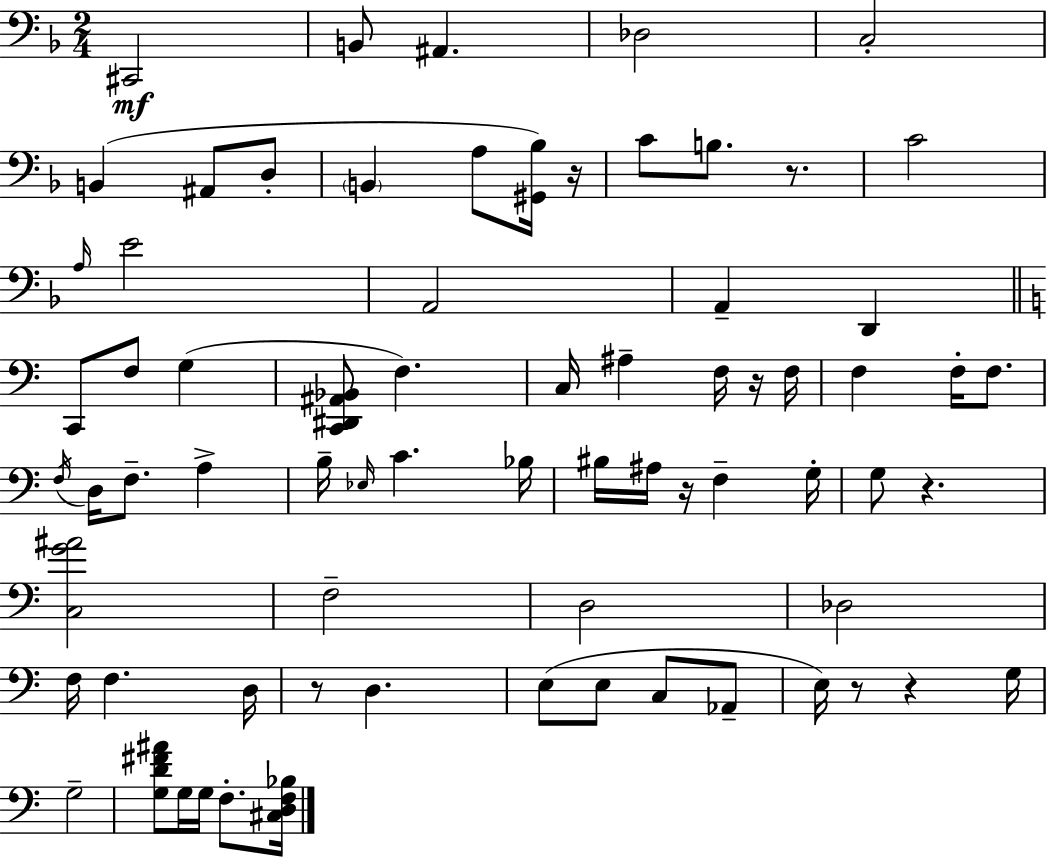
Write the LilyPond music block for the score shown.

{
  \clef bass
  \numericTimeSignature
  \time 2/4
  \key f \major
  cis,2\mf | b,8 ais,4. | des2 | c2-. | \break b,4( ais,8 d8-. | \parenthesize b,4 a8 <gis, bes>16) r16 | c'8 b8. r8. | c'2 | \break \grace { a16 } e'2 | a,2 | a,4-- d,4 | \bar "||" \break \key c \major c,8 f8 g4( | <c, dis, ais, bes,>8 f4.) | c16 ais4-- f16 r16 f16 | f4 f16-. f8. | \break \acciaccatura { f16 } d16 f8.-- a4-> | b16-- \grace { ees16 } c'4. bes16 | bis16 ais16 r16 f4-- g16-. | g8 r4. | \break <c g' ais'>2 | f2-- | d2 | des2 | \break f16 f4. d16 | r8 d4. | e8( e8 c8 aes,8-- | e16) r8 r4 g16 | \break g2-- | <g d' fis' ais'>8 g16 g16 f8.-. <cis d f bes>16 | \bar "|."
}